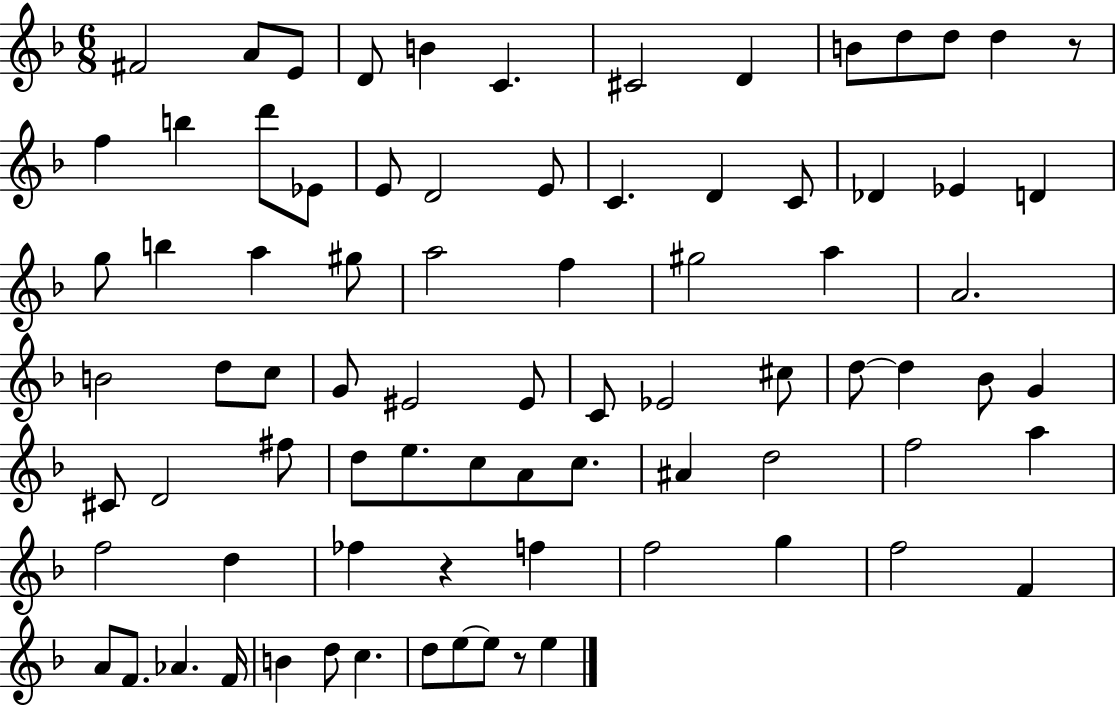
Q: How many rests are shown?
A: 3